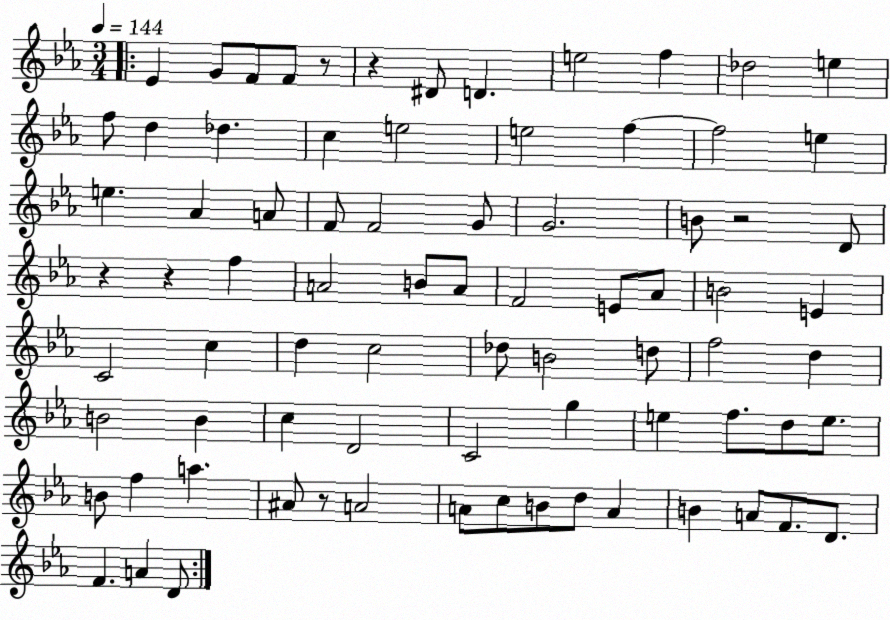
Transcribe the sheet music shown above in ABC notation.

X:1
T:
M:3/4
L:1/8
Q:1/4=144
K:Eb
|: E2 G F F z | z2 ^D =D3 | =e4 f2 | _d4 =e2 |
f d2 _d3 | c2 =e4 | =e4 f2- | f4 =e2 |
=e3 A2 =A | F F4 G | G6 | =B z4 D |
z2 z2 f2 | =A4 =B =A | F4 =E A | =B4 =E2 |
C4 c2 | d2 c4 | _d =B4 =d | f4 d2 |
=B4 =B2 | c2 D4 | C4 g2 | =e2 f3/2 d =e3/2 |
=B f2 =a3 | ^A z =A4 | =A c =B d =A2 | =B2 =A F3/2 D3/2 |
F3 =A2 D :|